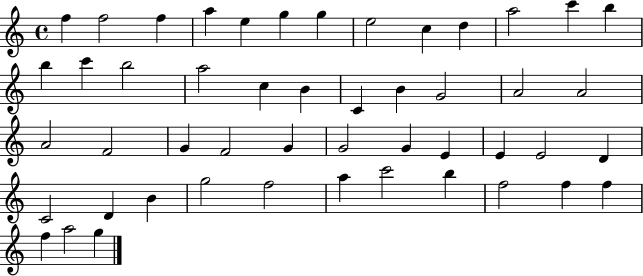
F5/q F5/h F5/q A5/q E5/q G5/q G5/q E5/h C5/q D5/q A5/h C6/q B5/q B5/q C6/q B5/h A5/h C5/q B4/q C4/q B4/q G4/h A4/h A4/h A4/h F4/h G4/q F4/h G4/q G4/h G4/q E4/q E4/q E4/h D4/q C4/h D4/q B4/q G5/h F5/h A5/q C6/h B5/q F5/h F5/q F5/q F5/q A5/h G5/q